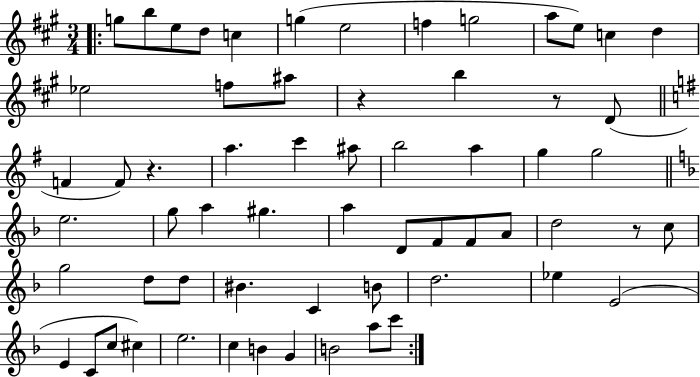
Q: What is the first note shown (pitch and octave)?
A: G5